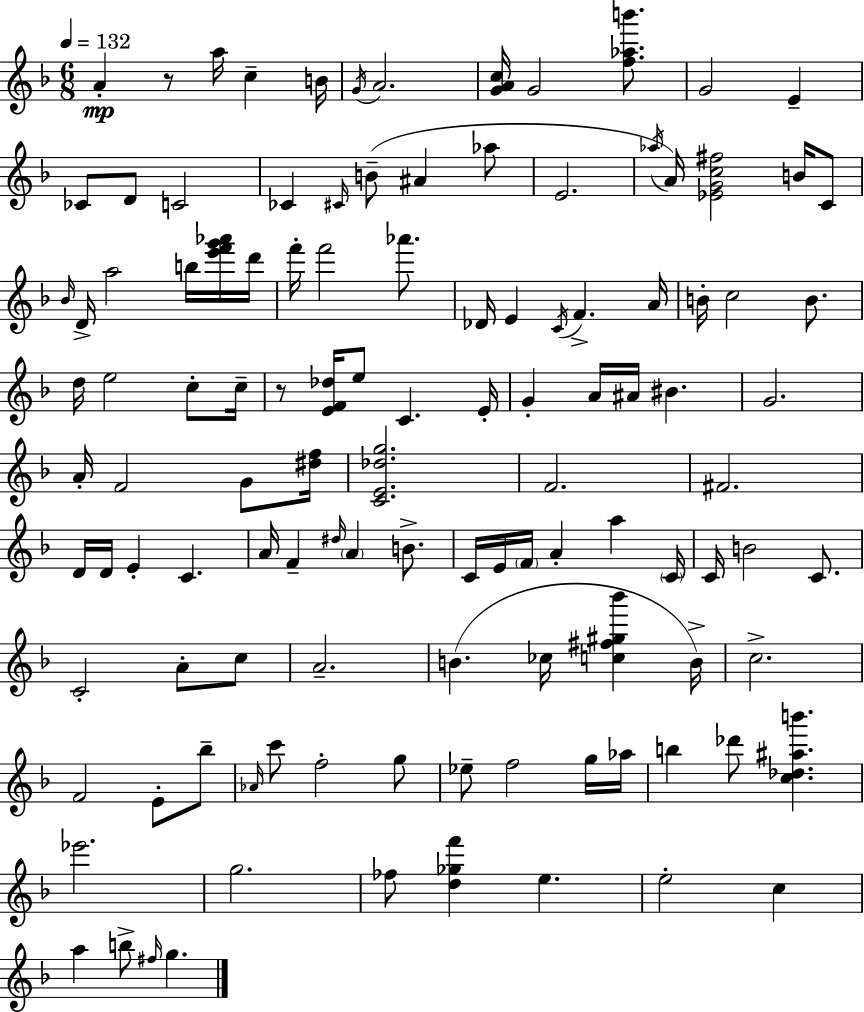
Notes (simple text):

A4/q R/e A5/s C5/q B4/s {G4/s} A4/h. [G4,A4,C5]/s G4/h [F5,Ab5,B6]/e. G4/h E4/q Cb4/e D4/e C4/h Cb4/q {C#4/s} B4/e A#4/q Ab5/e E4/h. {Ab5/s} A4/s [Eb4,G4,C5,F#5]/h B4/s C4/e {Bb4/s} D4/s A5/h B5/s [E6,F6,G6,Ab6]/s D6/s F6/s F6/h Ab6/e. Db4/s E4/q {C4/s} F4/q. A4/s B4/s C5/h B4/e. D5/s E5/h C5/e C5/s R/e [E4,F4,Db5]/s E5/e C4/q. E4/s G4/q A4/s A#4/s B#4/q. G4/h. A4/s F4/h G4/e [D#5,F5]/s [C4,E4,Db5,G5]/h. F4/h. F#4/h. D4/s D4/s E4/q C4/q. A4/s F4/q {D#5/s} A4/q B4/e. C4/s E4/s F4/s A4/q A5/q C4/s C4/s B4/h C4/e. C4/h A4/e C5/e A4/h. B4/q. Cb5/s [C5,F#5,G#5,Bb6]/q B4/s C5/h. F4/h E4/e Bb5/e {Ab4/s} C6/e F5/h G5/e Eb5/e F5/h G5/s Ab5/s B5/q Db6/e [C5,Db5,A#5,B6]/q. Eb6/h. G5/h. Fb5/e [D5,Gb5,F6]/q E5/q. E5/h C5/q A5/q B5/e {F#5/s} G5/q.